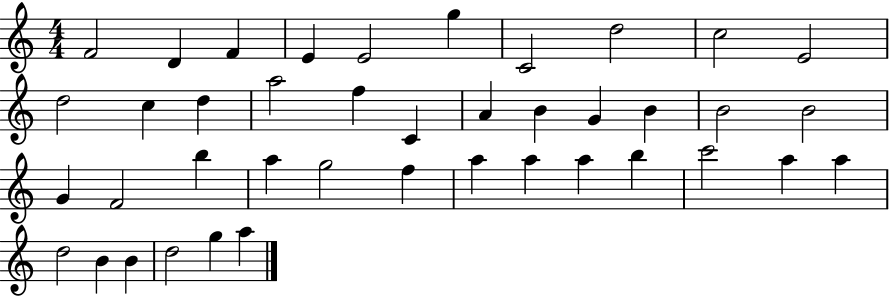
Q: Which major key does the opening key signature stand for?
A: C major